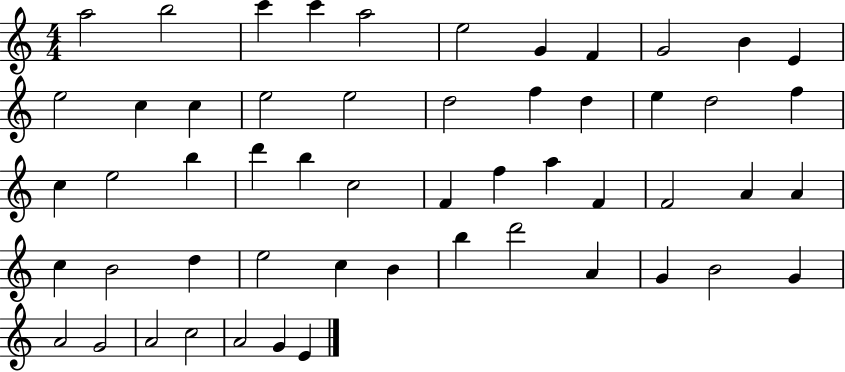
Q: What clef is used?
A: treble